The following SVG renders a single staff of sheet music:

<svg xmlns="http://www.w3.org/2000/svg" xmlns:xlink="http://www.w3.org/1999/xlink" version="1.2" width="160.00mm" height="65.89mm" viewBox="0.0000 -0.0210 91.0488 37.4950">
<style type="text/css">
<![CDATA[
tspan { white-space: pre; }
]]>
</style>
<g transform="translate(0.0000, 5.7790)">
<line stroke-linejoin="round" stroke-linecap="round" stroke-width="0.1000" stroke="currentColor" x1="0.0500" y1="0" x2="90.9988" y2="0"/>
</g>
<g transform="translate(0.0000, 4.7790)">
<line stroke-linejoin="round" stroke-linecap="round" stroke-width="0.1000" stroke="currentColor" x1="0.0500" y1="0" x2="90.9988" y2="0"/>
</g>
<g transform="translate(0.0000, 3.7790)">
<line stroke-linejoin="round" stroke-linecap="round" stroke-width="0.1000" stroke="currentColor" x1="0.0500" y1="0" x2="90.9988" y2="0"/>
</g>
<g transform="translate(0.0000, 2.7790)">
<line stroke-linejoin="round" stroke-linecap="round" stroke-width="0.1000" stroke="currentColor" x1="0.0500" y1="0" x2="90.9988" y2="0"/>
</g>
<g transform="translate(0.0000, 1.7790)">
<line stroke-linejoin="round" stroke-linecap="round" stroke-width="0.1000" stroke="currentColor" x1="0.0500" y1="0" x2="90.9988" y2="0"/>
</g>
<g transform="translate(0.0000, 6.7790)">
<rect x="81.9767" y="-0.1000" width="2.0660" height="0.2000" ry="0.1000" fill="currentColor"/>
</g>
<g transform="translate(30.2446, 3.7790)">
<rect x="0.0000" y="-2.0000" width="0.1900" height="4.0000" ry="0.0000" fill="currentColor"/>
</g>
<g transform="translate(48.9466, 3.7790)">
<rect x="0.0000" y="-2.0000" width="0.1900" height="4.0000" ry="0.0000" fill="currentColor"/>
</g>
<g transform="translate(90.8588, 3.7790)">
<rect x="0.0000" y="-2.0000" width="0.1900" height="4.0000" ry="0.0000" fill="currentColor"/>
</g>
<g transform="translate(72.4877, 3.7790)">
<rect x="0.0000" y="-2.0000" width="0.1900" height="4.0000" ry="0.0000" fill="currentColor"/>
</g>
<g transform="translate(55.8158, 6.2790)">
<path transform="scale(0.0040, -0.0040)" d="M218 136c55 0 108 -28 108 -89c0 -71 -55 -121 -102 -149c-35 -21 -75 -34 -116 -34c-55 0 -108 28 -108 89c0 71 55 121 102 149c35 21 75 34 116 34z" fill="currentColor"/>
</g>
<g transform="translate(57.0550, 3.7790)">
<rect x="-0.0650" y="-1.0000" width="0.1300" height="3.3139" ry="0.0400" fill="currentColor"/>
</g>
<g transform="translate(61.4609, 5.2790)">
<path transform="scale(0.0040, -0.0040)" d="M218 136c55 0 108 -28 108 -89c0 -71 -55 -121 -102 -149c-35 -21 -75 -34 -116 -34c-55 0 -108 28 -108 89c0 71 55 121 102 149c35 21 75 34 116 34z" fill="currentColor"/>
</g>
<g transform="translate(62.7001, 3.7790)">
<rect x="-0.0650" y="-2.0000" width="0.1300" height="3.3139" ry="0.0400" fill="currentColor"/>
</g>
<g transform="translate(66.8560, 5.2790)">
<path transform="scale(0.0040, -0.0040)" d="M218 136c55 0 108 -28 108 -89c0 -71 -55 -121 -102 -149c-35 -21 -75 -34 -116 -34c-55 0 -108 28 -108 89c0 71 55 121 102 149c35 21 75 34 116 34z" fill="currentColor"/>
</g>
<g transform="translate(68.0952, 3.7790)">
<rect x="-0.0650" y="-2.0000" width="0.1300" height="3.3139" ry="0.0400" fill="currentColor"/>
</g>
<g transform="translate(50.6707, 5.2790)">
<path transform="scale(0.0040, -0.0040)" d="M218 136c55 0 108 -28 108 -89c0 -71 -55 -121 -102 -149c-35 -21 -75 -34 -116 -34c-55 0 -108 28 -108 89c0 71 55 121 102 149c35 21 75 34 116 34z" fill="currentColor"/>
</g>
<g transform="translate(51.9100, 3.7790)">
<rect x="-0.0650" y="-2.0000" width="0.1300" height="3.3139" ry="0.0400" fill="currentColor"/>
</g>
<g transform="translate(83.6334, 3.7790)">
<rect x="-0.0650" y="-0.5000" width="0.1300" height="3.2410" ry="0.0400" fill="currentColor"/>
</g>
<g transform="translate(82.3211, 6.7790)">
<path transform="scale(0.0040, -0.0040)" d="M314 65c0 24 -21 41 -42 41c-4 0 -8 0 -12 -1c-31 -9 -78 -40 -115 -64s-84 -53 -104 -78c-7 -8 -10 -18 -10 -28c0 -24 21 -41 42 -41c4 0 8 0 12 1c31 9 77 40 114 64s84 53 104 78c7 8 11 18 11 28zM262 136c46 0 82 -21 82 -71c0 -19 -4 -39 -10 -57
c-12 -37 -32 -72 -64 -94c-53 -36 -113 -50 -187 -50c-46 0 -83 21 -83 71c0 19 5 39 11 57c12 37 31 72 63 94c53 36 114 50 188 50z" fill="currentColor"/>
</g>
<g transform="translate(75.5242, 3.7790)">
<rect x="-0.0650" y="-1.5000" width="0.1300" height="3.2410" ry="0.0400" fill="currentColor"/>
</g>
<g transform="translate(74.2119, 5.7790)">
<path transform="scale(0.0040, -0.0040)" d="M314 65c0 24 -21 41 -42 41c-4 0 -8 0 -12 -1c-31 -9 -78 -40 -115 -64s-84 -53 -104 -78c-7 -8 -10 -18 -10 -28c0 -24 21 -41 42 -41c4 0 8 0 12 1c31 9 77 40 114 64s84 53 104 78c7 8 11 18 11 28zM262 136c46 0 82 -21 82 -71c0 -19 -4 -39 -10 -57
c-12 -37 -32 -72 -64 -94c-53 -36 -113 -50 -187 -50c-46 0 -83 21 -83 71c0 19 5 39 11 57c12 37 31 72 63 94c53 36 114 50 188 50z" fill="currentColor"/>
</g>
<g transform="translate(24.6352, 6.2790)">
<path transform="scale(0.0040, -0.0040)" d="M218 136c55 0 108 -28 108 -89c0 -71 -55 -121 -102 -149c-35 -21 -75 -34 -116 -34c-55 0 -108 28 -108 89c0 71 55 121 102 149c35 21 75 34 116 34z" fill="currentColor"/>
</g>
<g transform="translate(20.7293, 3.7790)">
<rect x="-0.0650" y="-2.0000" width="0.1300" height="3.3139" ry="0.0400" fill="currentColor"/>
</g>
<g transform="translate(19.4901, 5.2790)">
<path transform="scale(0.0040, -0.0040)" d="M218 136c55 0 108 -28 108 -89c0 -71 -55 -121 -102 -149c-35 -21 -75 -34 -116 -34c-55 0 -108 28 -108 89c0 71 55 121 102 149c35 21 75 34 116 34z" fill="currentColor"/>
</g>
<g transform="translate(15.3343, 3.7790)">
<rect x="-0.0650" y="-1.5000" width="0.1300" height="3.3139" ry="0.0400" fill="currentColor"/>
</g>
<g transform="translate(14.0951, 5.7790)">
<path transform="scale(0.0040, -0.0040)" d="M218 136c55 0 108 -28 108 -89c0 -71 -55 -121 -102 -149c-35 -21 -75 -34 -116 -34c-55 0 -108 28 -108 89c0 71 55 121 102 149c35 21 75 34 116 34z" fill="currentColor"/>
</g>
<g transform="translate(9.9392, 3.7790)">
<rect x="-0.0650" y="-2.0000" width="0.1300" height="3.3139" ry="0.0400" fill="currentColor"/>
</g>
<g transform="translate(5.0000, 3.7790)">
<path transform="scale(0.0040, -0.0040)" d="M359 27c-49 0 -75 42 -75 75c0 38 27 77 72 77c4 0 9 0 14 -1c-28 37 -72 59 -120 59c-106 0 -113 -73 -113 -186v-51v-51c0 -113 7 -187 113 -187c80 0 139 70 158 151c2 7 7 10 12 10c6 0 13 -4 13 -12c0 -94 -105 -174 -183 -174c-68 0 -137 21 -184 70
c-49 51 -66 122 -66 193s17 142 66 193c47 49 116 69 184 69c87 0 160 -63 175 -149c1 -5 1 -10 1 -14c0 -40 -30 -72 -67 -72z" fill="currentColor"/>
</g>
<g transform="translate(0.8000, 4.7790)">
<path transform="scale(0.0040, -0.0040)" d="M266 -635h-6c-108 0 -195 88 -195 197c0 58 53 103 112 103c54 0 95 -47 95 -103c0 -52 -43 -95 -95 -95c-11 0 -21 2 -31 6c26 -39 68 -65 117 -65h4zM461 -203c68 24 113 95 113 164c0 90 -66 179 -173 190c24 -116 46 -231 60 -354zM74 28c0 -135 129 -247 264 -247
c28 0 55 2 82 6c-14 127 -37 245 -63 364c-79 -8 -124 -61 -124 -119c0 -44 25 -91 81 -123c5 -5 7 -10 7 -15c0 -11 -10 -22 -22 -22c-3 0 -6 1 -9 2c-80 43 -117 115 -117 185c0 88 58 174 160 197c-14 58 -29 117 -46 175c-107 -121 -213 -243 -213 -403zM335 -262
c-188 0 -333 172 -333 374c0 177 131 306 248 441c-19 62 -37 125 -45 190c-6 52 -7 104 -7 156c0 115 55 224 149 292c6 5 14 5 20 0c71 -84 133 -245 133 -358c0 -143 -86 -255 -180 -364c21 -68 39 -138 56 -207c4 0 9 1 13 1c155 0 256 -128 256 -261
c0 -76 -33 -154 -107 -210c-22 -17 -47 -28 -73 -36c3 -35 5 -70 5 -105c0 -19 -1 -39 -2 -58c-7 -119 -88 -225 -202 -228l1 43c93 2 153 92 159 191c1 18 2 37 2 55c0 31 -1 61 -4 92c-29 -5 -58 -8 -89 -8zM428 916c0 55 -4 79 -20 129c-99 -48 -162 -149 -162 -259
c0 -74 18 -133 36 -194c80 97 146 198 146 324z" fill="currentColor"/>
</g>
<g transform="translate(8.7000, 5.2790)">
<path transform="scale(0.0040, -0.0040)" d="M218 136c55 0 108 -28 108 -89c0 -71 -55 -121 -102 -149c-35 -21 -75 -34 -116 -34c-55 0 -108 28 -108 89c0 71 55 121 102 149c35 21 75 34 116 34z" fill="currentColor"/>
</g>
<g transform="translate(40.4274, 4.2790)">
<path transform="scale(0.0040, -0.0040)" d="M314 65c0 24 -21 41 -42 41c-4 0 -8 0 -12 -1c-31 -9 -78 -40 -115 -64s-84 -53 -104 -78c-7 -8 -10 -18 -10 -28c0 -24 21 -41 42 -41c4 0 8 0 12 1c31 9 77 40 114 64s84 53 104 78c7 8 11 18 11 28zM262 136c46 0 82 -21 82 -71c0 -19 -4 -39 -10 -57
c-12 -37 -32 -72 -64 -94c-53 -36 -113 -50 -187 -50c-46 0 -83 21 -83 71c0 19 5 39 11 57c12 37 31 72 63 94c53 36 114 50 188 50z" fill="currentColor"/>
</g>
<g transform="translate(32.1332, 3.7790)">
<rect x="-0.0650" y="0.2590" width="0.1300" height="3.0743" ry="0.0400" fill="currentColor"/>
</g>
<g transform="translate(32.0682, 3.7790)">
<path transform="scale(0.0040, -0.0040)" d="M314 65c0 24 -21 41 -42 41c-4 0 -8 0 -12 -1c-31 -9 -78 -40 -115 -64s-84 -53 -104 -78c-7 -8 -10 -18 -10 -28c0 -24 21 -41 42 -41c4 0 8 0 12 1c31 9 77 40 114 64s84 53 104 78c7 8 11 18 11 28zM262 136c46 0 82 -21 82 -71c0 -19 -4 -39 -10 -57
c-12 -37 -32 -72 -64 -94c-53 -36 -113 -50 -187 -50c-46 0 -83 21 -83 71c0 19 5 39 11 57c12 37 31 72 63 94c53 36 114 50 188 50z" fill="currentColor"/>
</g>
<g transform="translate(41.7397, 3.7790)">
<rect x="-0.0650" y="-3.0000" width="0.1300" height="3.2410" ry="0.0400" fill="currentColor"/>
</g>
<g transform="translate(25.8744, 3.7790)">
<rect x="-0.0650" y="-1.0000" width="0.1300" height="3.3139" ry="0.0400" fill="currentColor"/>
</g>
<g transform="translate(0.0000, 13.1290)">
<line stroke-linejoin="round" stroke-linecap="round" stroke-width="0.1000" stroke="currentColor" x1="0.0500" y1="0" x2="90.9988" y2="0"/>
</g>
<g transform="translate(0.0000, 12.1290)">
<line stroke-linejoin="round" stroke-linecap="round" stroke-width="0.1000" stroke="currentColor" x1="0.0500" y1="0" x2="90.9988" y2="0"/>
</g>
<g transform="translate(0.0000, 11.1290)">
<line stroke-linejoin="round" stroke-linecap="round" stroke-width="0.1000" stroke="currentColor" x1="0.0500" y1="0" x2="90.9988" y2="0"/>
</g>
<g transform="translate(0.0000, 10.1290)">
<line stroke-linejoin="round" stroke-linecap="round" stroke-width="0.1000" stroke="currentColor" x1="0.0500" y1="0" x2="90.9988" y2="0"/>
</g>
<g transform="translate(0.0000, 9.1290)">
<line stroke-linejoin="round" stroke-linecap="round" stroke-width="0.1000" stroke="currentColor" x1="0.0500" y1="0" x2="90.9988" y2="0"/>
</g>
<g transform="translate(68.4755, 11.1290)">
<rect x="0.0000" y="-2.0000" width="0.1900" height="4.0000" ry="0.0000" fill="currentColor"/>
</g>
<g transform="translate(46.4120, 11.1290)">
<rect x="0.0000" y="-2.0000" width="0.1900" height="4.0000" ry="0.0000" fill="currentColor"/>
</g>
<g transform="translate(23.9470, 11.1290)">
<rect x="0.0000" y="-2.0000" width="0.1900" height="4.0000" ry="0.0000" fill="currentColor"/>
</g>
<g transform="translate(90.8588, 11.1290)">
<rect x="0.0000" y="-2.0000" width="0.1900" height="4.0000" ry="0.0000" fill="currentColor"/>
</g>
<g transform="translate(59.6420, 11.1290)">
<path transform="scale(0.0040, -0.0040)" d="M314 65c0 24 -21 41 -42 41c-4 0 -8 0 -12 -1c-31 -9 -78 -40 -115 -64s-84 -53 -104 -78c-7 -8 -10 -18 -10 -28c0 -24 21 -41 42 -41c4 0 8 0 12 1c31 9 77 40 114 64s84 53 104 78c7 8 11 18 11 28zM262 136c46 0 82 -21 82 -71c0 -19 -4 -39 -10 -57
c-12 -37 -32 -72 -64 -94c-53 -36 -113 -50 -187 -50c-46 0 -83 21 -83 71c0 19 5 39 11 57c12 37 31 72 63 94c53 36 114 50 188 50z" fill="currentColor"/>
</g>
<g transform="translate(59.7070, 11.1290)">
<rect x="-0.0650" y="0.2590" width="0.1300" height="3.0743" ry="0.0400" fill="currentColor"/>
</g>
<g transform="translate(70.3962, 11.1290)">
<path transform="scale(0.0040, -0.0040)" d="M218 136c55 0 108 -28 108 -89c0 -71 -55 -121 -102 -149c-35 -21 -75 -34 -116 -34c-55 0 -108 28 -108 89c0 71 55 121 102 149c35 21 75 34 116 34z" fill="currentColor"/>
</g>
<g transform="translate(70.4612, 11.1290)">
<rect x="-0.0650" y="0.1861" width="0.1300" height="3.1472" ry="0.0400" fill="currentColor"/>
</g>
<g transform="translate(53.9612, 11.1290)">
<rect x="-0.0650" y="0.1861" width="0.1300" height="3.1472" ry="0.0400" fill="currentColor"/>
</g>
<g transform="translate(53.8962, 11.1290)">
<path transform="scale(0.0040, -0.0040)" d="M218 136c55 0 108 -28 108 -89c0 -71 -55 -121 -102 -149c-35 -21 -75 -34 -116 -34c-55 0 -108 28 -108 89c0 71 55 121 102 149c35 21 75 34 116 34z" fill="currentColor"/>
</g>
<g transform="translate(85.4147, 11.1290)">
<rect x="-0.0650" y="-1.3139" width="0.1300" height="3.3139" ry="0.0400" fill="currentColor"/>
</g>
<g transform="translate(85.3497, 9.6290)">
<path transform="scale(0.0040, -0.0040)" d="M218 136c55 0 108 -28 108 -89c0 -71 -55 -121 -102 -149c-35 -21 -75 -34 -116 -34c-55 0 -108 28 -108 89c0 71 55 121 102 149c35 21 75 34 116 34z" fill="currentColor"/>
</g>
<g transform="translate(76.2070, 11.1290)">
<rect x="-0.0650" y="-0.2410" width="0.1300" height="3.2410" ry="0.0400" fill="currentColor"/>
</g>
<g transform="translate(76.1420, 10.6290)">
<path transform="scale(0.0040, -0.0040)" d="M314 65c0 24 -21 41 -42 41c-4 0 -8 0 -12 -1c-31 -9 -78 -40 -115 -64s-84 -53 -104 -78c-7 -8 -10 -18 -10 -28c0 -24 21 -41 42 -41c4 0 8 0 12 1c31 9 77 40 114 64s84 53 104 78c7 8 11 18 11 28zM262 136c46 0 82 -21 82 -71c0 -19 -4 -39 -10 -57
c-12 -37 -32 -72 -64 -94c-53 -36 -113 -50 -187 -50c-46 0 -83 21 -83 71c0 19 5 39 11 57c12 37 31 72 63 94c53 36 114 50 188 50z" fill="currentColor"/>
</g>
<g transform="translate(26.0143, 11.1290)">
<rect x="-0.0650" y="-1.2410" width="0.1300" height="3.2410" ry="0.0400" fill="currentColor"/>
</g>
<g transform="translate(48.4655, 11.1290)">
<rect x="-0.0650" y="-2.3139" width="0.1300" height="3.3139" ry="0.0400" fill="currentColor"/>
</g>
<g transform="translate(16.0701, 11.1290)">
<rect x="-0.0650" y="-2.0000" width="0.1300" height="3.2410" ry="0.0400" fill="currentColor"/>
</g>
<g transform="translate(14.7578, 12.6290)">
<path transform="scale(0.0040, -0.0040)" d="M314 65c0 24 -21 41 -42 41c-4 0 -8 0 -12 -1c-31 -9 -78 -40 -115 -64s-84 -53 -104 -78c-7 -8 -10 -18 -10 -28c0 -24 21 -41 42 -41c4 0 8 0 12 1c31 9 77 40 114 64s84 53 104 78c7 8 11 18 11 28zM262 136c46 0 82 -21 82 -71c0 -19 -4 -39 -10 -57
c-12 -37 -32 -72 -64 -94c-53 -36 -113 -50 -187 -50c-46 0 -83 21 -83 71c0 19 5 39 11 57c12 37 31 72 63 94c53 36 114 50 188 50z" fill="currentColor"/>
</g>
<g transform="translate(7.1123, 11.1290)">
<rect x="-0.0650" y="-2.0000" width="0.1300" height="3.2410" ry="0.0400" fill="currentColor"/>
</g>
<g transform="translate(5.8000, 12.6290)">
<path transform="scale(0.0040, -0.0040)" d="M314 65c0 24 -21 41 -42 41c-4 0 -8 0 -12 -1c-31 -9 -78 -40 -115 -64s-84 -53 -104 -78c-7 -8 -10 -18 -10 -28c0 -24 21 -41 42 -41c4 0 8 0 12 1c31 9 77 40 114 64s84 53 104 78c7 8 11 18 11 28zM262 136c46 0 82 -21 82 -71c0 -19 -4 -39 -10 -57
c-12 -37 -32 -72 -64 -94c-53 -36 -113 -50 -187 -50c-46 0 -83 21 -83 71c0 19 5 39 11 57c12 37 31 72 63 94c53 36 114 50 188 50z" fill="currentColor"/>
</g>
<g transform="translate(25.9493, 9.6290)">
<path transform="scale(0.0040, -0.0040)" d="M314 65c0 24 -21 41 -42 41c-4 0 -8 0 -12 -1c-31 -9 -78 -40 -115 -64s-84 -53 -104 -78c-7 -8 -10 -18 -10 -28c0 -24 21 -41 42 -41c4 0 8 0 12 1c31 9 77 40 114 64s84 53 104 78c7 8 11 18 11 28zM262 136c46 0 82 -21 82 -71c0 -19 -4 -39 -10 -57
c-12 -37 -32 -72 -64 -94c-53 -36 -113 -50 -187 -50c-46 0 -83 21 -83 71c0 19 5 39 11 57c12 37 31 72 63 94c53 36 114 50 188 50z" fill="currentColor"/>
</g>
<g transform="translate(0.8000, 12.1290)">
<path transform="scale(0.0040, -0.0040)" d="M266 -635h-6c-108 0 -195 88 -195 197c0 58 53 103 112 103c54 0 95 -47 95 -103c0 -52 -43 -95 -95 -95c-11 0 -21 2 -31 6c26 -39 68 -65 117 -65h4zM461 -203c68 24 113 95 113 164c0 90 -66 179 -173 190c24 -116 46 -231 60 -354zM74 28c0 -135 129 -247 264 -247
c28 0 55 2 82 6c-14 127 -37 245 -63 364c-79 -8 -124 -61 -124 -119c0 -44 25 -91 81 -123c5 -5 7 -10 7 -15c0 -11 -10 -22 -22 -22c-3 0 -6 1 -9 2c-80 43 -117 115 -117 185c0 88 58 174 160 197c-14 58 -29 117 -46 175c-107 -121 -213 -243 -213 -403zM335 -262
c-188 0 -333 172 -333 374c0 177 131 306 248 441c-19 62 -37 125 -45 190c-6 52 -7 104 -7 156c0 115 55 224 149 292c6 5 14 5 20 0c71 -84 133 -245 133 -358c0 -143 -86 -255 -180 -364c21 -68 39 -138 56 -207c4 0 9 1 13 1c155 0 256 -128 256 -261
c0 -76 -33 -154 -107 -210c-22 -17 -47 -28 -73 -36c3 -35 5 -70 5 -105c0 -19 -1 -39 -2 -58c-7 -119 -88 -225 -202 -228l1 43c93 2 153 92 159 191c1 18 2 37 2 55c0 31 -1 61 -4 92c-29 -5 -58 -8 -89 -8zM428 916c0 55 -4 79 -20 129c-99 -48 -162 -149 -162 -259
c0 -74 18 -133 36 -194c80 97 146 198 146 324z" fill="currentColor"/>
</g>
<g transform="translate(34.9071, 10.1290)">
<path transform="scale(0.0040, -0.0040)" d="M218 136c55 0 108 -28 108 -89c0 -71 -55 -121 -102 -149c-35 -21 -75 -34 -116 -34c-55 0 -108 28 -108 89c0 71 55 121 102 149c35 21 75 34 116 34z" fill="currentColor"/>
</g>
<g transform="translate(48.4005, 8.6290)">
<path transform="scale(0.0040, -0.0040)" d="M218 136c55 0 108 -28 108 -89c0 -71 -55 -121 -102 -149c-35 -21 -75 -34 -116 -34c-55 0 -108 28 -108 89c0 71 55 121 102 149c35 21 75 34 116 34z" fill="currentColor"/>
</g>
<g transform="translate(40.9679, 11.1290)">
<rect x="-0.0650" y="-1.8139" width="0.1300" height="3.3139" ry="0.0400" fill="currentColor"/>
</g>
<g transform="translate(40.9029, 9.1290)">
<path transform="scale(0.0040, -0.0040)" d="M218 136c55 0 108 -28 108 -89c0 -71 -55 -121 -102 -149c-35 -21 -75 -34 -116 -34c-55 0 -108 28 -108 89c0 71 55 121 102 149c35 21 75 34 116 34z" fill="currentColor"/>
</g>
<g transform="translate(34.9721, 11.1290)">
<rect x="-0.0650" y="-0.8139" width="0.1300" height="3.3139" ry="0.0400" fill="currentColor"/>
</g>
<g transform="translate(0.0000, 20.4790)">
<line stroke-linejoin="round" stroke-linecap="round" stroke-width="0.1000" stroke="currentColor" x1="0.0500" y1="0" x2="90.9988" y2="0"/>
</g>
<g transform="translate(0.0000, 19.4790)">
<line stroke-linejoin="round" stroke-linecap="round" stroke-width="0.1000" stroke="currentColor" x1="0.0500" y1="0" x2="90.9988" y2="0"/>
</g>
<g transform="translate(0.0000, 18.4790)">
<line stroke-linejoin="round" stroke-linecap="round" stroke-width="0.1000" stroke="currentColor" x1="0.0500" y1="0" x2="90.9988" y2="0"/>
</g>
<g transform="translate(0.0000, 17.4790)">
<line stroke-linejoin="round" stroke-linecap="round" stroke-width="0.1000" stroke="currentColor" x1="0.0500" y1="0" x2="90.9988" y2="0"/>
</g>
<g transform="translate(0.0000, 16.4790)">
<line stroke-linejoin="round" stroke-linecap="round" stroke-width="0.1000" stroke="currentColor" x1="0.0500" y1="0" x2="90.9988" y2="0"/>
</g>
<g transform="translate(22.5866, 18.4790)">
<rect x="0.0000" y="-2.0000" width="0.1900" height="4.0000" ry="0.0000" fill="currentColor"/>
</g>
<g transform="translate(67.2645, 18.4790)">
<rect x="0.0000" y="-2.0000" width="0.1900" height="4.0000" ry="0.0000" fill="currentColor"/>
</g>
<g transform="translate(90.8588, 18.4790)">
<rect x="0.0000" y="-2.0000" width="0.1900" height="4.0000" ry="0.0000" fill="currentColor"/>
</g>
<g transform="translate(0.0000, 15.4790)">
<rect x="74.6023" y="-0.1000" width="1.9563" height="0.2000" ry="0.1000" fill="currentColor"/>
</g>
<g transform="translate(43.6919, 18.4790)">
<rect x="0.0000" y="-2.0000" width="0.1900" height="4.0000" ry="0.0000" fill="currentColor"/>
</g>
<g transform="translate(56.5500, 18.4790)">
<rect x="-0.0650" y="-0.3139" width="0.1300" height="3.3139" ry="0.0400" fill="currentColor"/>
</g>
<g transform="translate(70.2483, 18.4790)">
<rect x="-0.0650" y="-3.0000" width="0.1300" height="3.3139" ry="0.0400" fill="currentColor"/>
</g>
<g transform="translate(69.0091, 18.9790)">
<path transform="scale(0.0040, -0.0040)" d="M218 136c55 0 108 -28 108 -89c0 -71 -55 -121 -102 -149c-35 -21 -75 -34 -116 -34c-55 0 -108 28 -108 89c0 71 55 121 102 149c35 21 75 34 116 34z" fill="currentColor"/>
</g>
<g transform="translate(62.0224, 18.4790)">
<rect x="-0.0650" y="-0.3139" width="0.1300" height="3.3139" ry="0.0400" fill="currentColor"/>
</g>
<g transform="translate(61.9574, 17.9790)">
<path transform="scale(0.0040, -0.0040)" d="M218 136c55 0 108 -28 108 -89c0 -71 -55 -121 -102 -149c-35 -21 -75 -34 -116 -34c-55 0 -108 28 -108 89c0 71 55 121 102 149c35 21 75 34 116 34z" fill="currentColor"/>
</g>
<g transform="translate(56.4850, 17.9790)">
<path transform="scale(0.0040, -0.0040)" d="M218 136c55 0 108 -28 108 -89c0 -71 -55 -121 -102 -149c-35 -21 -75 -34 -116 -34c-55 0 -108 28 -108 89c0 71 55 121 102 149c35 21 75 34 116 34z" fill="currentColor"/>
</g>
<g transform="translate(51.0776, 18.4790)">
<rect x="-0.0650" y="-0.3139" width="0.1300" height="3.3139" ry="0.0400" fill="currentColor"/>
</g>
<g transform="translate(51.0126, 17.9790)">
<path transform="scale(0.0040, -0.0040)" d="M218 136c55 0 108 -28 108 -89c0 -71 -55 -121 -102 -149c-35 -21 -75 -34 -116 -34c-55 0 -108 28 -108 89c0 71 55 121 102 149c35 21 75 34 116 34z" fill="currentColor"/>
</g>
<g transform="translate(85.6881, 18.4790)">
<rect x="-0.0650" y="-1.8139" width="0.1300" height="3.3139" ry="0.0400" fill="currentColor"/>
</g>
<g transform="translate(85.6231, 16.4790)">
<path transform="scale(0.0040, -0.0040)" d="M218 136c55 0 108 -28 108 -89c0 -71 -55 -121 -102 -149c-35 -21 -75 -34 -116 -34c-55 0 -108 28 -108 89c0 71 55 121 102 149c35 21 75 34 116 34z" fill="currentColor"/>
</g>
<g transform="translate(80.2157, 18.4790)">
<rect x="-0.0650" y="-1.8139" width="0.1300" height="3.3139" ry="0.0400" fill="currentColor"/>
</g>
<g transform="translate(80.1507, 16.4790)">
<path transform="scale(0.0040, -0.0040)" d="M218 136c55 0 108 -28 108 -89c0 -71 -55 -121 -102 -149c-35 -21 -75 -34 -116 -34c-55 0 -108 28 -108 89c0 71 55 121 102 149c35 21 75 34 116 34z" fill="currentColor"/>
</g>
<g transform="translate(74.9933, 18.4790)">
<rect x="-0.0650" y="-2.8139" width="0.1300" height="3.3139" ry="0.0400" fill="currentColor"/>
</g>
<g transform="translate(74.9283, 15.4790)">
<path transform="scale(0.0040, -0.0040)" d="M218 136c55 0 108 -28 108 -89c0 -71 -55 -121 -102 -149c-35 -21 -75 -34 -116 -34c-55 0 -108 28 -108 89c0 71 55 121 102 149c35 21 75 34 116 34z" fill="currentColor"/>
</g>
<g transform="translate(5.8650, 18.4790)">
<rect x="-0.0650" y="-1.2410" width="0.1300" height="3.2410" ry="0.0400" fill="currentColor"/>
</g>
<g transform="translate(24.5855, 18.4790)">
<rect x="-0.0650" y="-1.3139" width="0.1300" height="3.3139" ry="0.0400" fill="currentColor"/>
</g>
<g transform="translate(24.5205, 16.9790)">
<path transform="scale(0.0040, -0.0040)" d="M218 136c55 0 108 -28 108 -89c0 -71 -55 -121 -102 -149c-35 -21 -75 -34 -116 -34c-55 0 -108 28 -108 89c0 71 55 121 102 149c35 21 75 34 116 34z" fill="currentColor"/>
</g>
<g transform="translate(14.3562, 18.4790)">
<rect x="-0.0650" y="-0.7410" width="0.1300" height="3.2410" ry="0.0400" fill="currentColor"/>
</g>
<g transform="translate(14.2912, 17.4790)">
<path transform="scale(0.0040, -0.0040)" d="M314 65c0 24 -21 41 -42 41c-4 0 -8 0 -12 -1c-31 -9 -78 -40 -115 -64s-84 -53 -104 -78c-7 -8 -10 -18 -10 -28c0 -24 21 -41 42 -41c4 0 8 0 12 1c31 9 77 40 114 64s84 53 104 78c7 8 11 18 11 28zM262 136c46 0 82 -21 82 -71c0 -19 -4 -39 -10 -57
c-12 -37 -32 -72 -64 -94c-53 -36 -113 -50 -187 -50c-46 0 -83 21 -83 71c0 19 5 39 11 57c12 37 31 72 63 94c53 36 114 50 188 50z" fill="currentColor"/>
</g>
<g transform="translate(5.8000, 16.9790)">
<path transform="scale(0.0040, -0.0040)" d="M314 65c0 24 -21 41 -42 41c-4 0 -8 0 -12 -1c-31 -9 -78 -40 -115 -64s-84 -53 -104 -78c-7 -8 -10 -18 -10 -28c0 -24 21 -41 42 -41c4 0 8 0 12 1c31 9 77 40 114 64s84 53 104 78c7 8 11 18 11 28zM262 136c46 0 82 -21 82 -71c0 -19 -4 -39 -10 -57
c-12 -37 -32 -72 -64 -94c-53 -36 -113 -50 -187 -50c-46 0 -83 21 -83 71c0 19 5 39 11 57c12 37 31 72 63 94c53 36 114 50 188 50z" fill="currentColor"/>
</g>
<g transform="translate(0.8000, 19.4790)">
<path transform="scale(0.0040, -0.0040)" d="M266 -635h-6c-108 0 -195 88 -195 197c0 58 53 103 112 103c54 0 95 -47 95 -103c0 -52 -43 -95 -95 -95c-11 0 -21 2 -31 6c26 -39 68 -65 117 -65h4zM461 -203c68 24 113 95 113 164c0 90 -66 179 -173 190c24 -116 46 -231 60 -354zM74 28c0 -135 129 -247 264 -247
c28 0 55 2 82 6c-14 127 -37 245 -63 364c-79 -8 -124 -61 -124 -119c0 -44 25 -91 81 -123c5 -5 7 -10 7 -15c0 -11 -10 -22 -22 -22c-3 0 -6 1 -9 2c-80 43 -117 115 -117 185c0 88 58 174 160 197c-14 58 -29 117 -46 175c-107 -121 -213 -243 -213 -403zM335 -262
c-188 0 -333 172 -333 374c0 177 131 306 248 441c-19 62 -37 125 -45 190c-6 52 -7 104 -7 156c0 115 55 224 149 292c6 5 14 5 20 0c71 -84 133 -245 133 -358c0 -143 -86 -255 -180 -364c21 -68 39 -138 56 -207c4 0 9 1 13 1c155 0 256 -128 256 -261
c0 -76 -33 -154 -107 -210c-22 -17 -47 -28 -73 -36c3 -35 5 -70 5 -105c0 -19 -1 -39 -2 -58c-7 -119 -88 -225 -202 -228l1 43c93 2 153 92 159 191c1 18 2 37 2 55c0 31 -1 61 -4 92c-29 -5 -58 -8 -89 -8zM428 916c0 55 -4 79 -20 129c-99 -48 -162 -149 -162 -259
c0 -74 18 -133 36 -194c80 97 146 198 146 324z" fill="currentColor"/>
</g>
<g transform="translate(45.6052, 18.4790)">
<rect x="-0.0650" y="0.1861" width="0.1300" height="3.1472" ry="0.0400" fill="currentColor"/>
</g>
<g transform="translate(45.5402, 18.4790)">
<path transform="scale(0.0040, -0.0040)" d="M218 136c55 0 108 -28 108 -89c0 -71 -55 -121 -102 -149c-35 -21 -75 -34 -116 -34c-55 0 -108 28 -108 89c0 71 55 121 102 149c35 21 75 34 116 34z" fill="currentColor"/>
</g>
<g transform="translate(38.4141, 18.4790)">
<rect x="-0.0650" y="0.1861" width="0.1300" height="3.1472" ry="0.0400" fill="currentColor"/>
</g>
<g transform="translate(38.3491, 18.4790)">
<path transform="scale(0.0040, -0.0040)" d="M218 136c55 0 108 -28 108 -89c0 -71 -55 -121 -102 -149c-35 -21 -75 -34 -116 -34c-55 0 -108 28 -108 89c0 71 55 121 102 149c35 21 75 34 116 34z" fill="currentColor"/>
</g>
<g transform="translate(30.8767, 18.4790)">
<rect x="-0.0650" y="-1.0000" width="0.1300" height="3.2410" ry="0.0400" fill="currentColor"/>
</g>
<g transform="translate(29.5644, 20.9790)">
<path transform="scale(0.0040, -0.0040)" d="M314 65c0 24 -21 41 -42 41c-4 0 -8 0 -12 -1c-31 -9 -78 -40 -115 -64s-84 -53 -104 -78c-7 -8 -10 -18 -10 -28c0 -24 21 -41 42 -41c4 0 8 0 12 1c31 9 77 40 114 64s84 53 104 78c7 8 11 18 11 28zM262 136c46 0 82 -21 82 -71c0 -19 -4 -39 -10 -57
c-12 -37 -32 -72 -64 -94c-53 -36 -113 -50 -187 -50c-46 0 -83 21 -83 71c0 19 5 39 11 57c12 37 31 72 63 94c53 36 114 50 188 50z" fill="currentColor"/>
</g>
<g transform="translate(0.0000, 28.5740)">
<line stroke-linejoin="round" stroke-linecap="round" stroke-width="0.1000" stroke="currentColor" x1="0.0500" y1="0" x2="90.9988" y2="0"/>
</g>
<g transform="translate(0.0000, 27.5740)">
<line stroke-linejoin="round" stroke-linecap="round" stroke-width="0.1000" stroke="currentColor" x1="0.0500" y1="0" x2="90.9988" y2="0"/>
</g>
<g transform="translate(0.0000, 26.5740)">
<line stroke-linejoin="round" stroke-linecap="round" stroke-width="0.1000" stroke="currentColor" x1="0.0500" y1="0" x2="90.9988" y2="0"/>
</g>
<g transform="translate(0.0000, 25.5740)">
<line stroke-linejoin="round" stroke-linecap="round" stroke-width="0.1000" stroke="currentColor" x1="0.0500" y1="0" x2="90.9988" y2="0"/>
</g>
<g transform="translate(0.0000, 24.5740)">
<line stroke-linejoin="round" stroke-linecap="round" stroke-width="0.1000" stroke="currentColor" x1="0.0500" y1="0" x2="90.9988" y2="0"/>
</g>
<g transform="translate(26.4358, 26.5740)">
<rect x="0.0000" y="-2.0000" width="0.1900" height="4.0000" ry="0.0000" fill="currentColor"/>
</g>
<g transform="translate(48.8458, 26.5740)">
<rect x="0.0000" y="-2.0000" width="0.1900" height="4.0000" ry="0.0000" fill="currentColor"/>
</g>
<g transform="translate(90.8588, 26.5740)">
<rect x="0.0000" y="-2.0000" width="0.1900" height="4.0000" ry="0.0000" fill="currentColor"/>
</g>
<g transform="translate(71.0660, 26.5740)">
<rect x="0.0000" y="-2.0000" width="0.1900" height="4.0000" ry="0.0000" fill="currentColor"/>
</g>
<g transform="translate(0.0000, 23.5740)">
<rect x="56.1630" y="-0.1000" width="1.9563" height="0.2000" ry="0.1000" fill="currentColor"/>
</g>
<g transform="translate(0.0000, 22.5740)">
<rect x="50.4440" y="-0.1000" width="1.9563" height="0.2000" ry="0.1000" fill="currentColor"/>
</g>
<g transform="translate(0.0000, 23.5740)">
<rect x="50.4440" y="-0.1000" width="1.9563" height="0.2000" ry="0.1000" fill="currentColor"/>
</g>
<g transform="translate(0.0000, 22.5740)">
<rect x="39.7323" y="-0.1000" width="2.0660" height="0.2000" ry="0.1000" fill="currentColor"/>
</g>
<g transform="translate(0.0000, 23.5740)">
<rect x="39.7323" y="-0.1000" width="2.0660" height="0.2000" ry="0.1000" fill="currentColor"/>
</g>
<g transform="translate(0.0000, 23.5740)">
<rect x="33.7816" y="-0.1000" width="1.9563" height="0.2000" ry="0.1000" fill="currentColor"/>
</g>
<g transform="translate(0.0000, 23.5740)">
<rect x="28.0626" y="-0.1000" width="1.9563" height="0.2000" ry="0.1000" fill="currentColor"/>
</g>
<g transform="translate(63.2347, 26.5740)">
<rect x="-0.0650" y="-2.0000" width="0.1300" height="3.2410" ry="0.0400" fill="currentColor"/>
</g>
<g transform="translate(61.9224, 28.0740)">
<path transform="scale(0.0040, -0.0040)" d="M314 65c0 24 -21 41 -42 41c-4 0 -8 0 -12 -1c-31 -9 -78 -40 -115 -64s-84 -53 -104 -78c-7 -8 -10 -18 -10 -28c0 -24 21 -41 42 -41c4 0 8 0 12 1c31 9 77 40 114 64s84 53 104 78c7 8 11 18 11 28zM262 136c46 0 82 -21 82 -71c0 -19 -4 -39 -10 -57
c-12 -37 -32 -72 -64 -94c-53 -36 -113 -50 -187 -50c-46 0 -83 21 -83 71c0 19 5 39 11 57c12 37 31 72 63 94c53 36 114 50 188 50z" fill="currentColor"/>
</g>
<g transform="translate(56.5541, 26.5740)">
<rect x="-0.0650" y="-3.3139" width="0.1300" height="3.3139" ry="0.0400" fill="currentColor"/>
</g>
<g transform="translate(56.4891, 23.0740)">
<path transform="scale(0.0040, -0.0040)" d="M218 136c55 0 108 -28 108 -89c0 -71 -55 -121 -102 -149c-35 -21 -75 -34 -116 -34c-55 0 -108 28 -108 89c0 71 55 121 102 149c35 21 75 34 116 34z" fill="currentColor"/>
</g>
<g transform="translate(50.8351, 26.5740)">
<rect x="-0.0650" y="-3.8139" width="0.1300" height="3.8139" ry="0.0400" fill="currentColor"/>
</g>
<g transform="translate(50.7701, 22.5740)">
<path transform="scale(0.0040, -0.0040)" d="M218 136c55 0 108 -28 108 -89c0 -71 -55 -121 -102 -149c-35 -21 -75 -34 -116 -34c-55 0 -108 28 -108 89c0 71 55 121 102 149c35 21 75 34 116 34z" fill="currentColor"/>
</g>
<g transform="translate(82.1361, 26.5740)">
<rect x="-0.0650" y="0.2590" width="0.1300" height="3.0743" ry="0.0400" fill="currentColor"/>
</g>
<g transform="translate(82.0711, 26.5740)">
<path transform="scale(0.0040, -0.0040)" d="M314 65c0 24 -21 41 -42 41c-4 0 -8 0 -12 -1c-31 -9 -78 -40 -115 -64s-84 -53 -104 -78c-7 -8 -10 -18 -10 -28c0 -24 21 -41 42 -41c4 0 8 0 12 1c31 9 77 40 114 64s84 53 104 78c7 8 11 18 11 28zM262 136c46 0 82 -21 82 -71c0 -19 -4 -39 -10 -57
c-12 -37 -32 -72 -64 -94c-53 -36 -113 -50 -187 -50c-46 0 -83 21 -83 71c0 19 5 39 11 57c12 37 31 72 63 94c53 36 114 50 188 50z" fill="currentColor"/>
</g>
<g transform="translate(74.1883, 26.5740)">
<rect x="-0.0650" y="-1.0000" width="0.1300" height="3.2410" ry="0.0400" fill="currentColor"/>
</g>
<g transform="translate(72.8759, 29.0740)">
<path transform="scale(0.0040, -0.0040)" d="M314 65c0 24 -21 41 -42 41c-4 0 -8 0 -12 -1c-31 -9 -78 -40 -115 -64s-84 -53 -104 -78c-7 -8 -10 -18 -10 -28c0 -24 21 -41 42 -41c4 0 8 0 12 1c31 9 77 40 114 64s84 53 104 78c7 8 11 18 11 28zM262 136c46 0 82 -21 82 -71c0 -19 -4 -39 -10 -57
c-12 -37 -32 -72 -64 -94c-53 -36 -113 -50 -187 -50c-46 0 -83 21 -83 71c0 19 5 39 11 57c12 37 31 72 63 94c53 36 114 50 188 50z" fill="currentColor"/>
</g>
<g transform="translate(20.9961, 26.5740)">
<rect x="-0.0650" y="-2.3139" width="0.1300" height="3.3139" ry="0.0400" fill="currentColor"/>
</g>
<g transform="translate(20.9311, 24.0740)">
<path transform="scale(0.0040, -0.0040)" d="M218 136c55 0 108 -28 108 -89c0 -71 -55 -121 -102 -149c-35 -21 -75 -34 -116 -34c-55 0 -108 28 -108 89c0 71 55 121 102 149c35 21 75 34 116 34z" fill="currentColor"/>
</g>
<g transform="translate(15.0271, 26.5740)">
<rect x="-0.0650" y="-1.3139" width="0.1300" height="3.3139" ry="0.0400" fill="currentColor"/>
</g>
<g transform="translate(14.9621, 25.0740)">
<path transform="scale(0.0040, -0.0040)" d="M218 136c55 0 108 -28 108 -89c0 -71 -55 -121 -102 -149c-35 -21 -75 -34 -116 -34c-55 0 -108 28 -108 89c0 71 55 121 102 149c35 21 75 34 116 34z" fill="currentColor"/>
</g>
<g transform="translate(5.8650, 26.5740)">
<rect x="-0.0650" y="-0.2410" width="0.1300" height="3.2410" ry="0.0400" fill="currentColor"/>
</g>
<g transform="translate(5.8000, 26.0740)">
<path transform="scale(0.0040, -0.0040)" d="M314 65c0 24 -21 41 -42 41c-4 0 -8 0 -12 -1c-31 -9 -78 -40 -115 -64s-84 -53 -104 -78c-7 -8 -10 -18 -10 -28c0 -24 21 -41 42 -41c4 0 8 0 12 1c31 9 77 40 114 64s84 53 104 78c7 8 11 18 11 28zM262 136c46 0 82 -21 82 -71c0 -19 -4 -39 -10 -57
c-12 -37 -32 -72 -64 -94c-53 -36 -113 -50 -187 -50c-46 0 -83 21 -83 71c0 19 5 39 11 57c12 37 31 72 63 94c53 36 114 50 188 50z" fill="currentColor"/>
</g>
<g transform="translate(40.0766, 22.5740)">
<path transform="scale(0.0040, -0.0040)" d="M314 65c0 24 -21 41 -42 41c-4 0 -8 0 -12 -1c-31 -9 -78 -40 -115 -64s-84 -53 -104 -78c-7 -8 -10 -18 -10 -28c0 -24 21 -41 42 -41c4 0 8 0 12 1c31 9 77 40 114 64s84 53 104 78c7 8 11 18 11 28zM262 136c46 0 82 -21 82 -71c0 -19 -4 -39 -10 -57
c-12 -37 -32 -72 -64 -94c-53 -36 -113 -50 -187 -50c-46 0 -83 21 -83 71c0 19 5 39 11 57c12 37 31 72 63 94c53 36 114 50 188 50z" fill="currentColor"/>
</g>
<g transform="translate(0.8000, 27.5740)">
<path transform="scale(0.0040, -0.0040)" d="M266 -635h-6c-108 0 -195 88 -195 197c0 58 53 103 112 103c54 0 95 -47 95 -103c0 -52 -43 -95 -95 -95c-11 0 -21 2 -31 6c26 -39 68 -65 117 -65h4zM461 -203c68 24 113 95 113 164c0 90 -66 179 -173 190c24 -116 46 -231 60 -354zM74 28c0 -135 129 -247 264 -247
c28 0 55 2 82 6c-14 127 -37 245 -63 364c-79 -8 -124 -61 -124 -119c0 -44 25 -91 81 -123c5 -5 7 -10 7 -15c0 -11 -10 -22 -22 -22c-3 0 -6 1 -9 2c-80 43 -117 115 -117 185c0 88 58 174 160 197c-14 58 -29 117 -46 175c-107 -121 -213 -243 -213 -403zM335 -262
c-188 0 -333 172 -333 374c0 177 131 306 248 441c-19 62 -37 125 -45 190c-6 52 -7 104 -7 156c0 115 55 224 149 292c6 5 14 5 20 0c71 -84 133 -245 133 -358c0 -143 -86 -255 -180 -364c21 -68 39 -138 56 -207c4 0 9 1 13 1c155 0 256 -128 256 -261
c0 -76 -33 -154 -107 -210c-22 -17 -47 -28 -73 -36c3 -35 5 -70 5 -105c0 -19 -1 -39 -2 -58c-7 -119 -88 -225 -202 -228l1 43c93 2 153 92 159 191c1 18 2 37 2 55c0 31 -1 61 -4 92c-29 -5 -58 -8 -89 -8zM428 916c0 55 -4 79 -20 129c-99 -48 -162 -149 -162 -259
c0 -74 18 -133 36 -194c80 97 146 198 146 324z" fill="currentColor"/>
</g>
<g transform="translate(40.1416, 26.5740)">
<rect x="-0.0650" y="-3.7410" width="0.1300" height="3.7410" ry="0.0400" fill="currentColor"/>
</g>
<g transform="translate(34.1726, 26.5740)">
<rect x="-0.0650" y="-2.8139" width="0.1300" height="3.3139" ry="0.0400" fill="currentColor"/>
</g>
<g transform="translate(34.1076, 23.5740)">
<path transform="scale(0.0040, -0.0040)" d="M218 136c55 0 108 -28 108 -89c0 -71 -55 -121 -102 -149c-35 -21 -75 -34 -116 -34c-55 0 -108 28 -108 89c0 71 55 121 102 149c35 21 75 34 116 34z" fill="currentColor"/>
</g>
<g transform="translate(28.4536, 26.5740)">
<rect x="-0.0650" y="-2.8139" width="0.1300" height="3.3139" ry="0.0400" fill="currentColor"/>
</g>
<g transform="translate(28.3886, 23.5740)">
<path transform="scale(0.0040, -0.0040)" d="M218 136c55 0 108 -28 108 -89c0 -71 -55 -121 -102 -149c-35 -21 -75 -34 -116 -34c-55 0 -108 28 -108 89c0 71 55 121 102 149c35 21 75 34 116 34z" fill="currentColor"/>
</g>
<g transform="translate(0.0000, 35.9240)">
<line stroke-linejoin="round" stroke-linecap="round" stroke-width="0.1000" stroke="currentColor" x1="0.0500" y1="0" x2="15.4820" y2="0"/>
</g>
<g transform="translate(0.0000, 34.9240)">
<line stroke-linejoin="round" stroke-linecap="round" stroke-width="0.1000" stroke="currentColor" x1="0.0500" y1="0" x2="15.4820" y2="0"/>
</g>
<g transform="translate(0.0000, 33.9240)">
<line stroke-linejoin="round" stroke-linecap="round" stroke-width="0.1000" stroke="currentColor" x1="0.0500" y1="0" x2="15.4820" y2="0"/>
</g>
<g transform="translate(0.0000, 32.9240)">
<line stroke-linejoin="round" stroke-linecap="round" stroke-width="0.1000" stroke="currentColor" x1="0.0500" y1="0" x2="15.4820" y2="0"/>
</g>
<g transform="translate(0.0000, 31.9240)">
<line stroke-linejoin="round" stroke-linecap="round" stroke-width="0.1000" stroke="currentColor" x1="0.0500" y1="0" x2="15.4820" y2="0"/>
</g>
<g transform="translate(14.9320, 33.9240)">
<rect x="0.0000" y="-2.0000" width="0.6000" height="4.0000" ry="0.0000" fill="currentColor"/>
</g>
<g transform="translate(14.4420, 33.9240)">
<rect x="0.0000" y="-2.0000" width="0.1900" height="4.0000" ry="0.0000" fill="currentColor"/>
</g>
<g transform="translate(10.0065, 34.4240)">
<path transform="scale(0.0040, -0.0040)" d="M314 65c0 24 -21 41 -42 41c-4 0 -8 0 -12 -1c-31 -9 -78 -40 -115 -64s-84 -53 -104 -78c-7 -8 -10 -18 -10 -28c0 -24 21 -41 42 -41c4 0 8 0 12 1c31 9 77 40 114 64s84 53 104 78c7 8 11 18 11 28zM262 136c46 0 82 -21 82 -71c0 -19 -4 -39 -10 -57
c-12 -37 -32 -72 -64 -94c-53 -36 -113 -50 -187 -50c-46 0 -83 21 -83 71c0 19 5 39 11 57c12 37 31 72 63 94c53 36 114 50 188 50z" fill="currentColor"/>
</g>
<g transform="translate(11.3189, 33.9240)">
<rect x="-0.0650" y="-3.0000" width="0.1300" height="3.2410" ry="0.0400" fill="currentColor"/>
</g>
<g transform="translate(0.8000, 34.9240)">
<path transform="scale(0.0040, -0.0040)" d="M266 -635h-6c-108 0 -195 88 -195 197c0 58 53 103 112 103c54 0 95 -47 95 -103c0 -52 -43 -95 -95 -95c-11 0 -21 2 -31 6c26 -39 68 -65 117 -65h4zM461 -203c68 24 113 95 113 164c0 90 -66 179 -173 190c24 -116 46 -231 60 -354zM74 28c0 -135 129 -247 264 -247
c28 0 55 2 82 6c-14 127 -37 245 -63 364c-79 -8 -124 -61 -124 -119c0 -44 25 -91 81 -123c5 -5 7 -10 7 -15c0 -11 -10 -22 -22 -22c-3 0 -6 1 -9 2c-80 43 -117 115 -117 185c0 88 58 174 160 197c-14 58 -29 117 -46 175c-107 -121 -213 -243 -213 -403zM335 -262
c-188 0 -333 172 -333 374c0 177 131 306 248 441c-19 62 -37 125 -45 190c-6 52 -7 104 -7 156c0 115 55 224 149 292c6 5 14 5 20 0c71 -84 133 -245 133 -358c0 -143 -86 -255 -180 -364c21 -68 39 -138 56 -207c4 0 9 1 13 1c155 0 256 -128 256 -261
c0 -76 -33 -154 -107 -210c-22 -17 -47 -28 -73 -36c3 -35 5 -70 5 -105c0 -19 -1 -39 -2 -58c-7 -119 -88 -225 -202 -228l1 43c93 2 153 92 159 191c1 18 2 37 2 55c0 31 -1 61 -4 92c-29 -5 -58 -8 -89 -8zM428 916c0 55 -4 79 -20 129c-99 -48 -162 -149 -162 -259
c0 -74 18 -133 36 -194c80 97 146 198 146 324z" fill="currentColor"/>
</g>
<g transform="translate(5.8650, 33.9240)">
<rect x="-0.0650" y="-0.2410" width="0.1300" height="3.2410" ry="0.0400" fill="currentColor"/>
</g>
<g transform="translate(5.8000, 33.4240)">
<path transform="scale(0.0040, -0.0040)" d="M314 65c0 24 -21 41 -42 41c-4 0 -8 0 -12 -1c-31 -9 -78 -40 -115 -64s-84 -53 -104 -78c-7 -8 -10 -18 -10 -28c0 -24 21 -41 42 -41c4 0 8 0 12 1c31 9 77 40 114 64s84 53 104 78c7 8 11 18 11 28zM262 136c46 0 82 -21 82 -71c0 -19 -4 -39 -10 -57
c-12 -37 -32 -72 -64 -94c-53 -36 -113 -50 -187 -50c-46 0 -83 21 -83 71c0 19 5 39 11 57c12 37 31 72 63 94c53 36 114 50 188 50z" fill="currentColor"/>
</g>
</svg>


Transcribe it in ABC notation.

X:1
T:
M:C
L:1/8
K:C
F2 E2 F2 D2 | B4 A4 | F2 D2 F2 F2 | E4 C4 |
F4 F4 | e4 d2 f2 | g2 B2 B4 | B2 c4 e2 |
e4 d4 | e2 D4 B2 | B2 c2 c2 c2 | A2 a2 f2 f2 |
c4 e2 g2 | a2 a2 c'4 | c'2 b2 F4 | D4 B4 |
c4 A4 |]